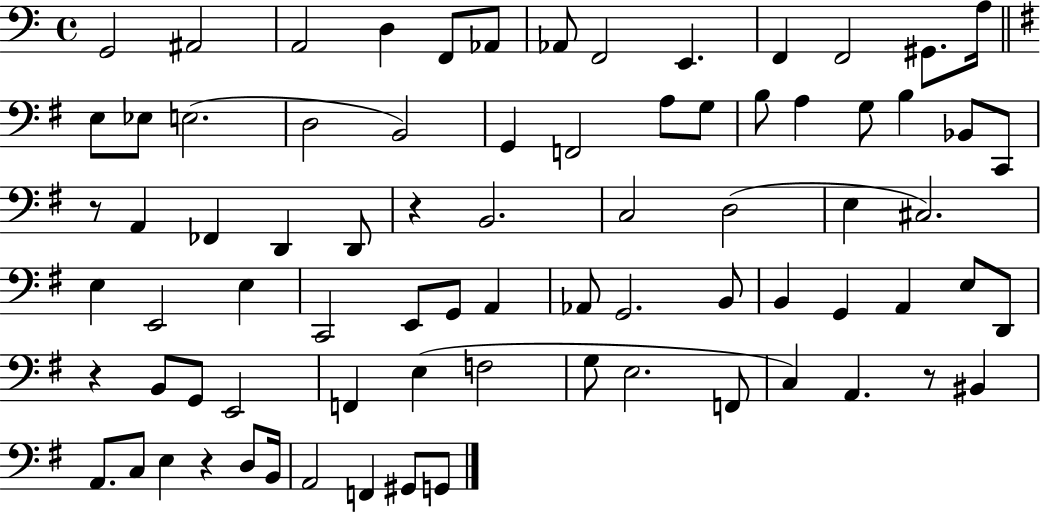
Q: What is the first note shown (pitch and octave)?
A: G2